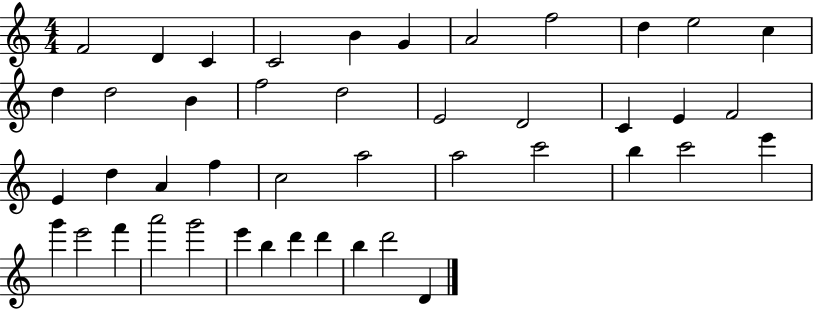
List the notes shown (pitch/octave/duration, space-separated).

F4/h D4/q C4/q C4/h B4/q G4/q A4/h F5/h D5/q E5/h C5/q D5/q D5/h B4/q F5/h D5/h E4/h D4/h C4/q E4/q F4/h E4/q D5/q A4/q F5/q C5/h A5/h A5/h C6/h B5/q C6/h E6/q G6/q E6/h F6/q A6/h G6/h E6/q B5/q D6/q D6/q B5/q D6/h D4/q